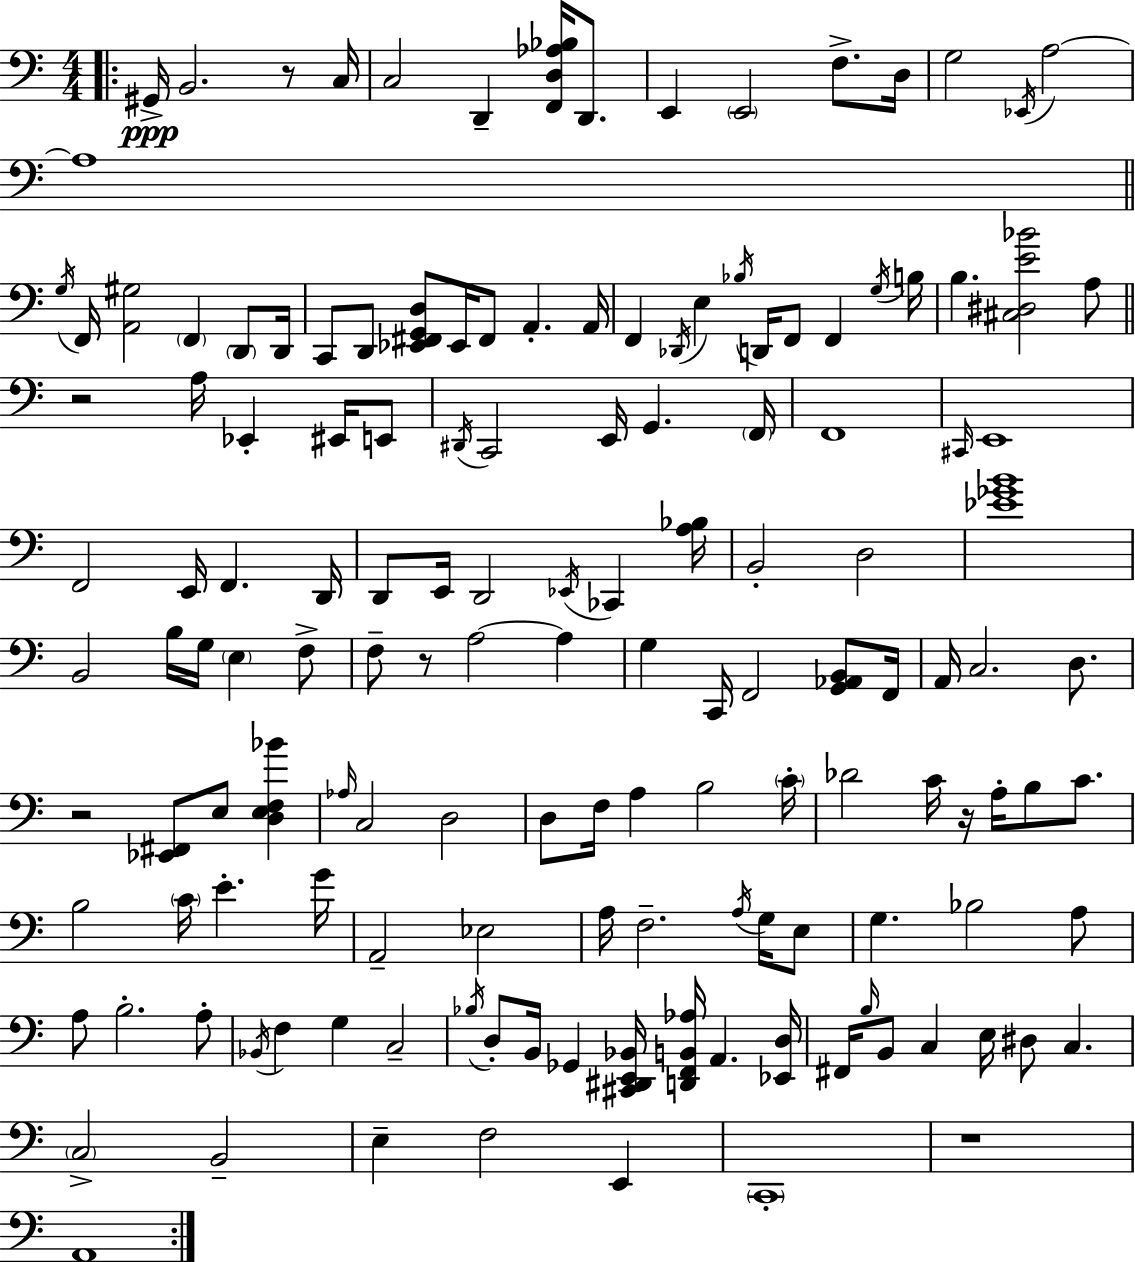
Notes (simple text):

G#2/s B2/h. R/e C3/s C3/h D2/q [F2,D3,Ab3,Bb3]/s D2/e. E2/q E2/h F3/e. D3/s G3/h {Eb2/s} A3/h A3/w {G3/s} F2/s [A2,G#3]/h F2/q D2/e D2/s C2/e D2/e [Eb2,F#2,G2,D3]/e Eb2/s F#2/e A2/q. A2/s F2/q {Db2/s} E3/q {Bb3/s} D2/s F2/e F2/q {G3/s} B3/s B3/q. [C#3,D#3,E4,Bb4]/h A3/e R/h A3/s Eb2/q E#2/s E2/e {D#2/s} C2/h E2/s G2/q. F2/s F2/w {C#2/s} E2/w F2/h E2/s F2/q. D2/s D2/e E2/s D2/h {Eb2/s} Cb2/q [A3,Bb3]/s B2/h D3/h [Eb4,Gb4,B4]/w B2/h B3/s G3/s E3/q F3/e F3/e R/e A3/h A3/q G3/q C2/s F2/h [G2,Ab2,B2]/e F2/s A2/s C3/h. D3/e. R/h [Eb2,F#2]/e E3/e [D3,E3,F3,Bb4]/q {Ab3/s} C3/h D3/h D3/e F3/s A3/q B3/h C4/s Db4/h C4/s R/s A3/s B3/e C4/e. B3/h C4/s E4/q. G4/s A2/h Eb3/h A3/s F3/h. {A3/s} G3/s E3/e G3/q. Bb3/h A3/e A3/e B3/h. A3/e {Bb2/s} F3/q G3/q C3/h {Bb3/s} D3/e B2/s Gb2/q [C#2,D#2,E2,Bb2]/s [D2,F2,B2,Ab3]/s A2/q. [Eb2,D3]/s F#2/s {B3/s} B2/e C3/q E3/s D#3/e C3/q. C3/h B2/h E3/q F3/h E2/q C2/w R/w A2/w